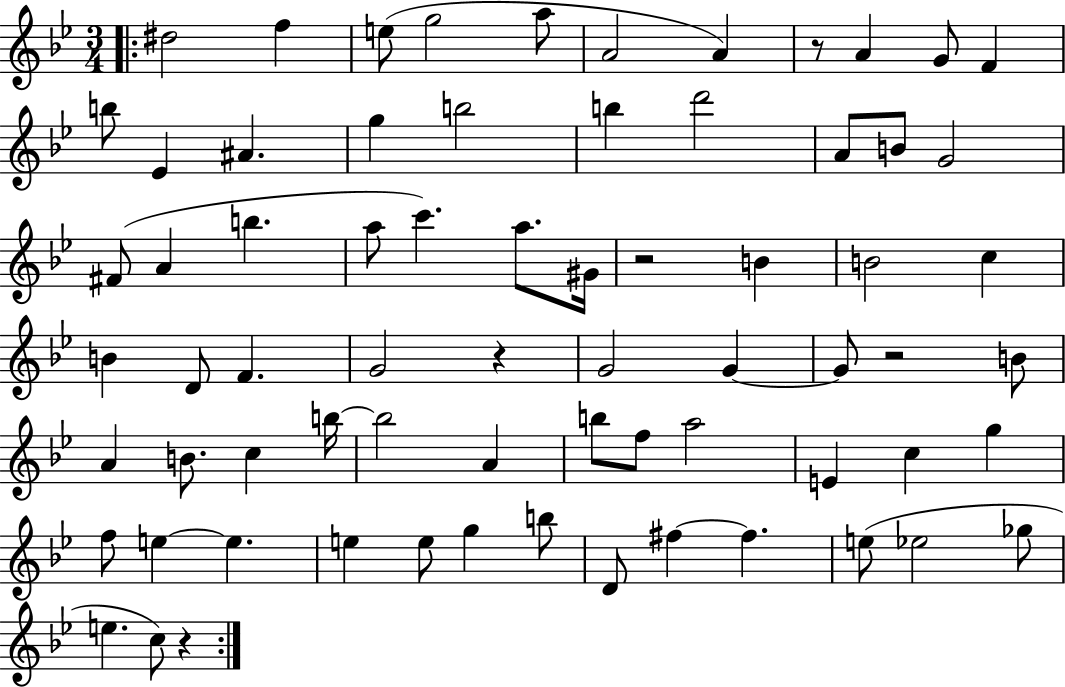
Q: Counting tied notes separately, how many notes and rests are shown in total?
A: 70